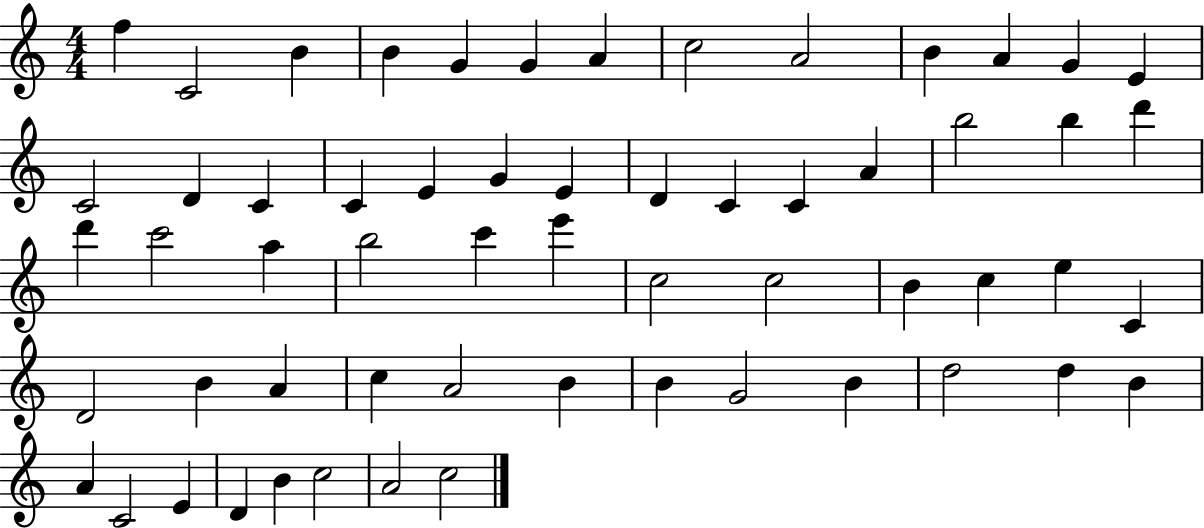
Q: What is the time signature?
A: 4/4